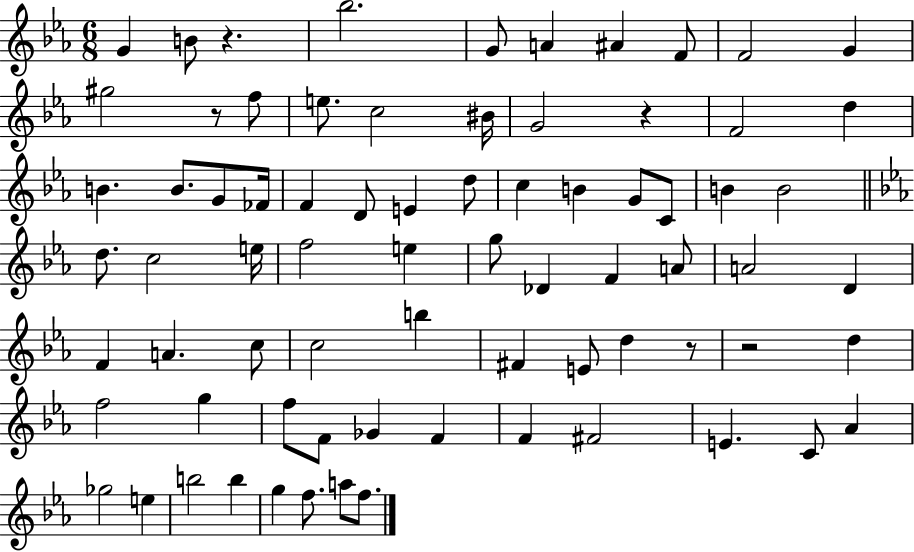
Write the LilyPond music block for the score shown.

{
  \clef treble
  \numericTimeSignature
  \time 6/8
  \key ees \major
  g'4 b'8 r4. | bes''2. | g'8 a'4 ais'4 f'8 | f'2 g'4 | \break gis''2 r8 f''8 | e''8. c''2 bis'16 | g'2 r4 | f'2 d''4 | \break b'4. b'8. g'8 fes'16 | f'4 d'8 e'4 d''8 | c''4 b'4 g'8 c'8 | b'4 b'2 | \break \bar "||" \break \key c \minor d''8. c''2 e''16 | f''2 e''4 | g''8 des'4 f'4 a'8 | a'2 d'4 | \break f'4 a'4. c''8 | c''2 b''4 | fis'4 e'8 d''4 r8 | r2 d''4 | \break f''2 g''4 | f''8 f'8 ges'4 f'4 | f'4 fis'2 | e'4. c'8 aes'4 | \break ges''2 e''4 | b''2 b''4 | g''4 f''8. a''8 f''8. | \bar "|."
}